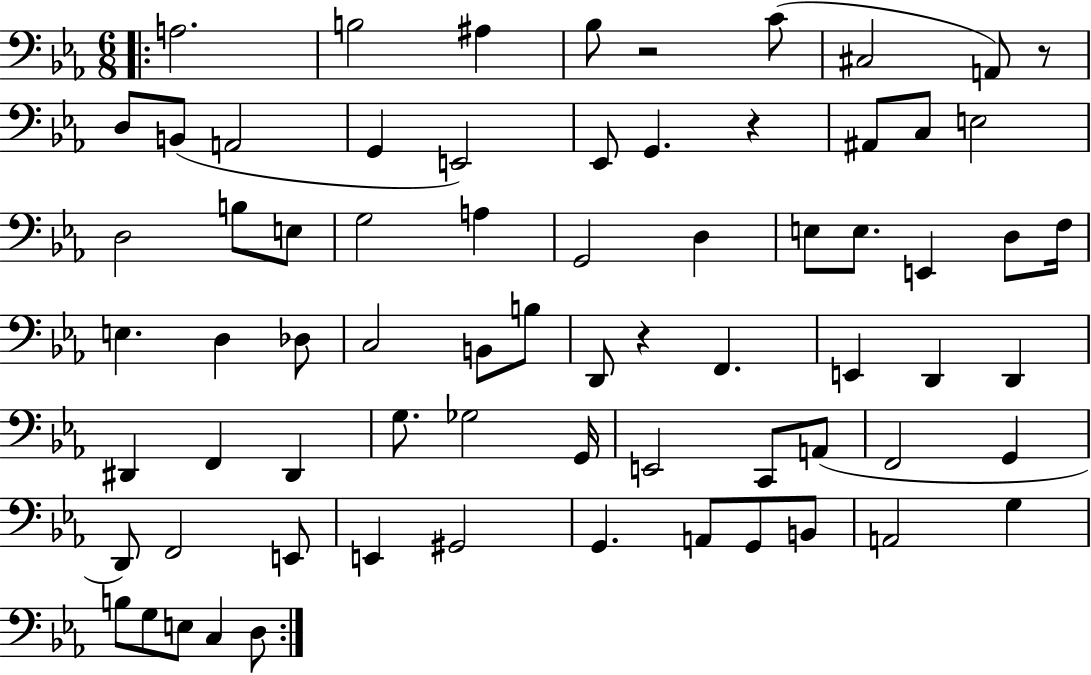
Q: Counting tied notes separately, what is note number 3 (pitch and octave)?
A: A#3